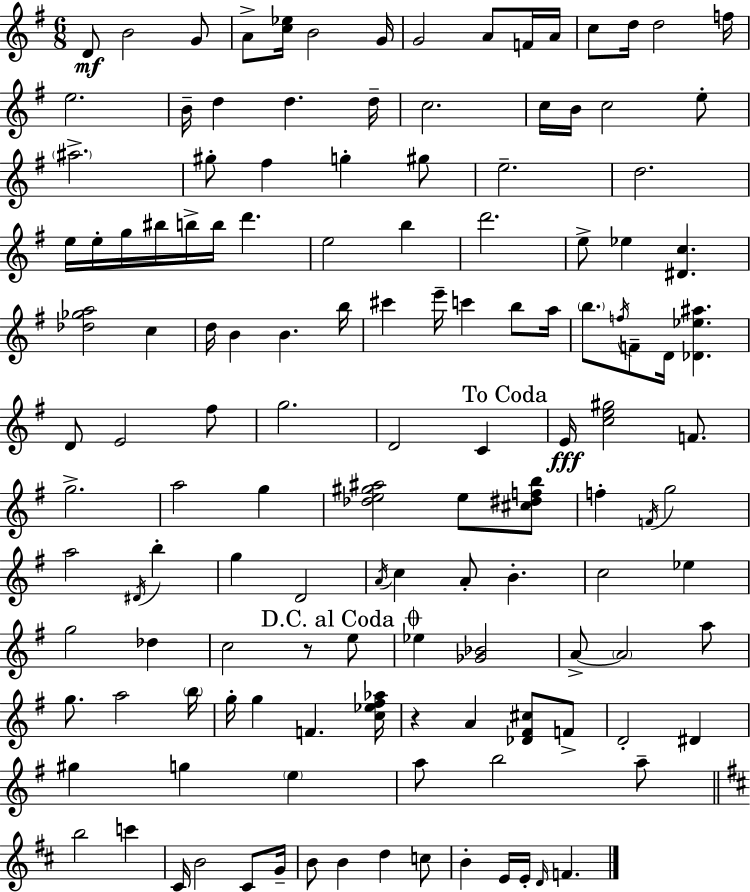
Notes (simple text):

D4/e B4/h G4/e A4/e [C5,Eb5]/s B4/h G4/s G4/h A4/e F4/s A4/s C5/e D5/s D5/h F5/s E5/h. B4/s D5/q D5/q. D5/s C5/h. C5/s B4/s C5/h E5/e A#5/h. G#5/e F#5/q G5/q G#5/e E5/h. D5/h. E5/s E5/s G5/s B#5/s B5/s B5/s D6/q. E5/h B5/q D6/h. E5/e Eb5/q [D#4,C5]/q. [Db5,Gb5,A5]/h C5/q D5/s B4/q B4/q. B5/s C#6/q E6/s C6/q B5/e A5/s B5/e. {F5/s} F4/e D4/s [Db4,Eb5,A#5]/q. D4/e E4/h F#5/e G5/h. D4/h C4/q E4/s [C5,E5,G#5]/h F4/e. G5/h. A5/h G5/q [Db5,E5,G#5,A#5]/h E5/e [C#5,D#5,F5,B5]/e F5/q {F4/s} G5/h A5/h {D#4/s} B5/q G5/q D4/h {A4/s} C5/q A4/e B4/q. C5/h Eb5/q G5/h Db5/q C5/h R/e E5/e Eb5/q [Gb4,Bb4]/h A4/e A4/h A5/e G5/e. A5/h B5/s G5/s G5/q F4/q. [C5,Eb5,F#5,Ab5]/s R/q A4/q [Db4,F#4,C#5]/e F4/e D4/h D#4/q G#5/q G5/q E5/q A5/e B5/h A5/e B5/h C6/q C#4/s B4/h C#4/e G4/s B4/e B4/q D5/q C5/e B4/q E4/s E4/s {D4/s} F4/q.